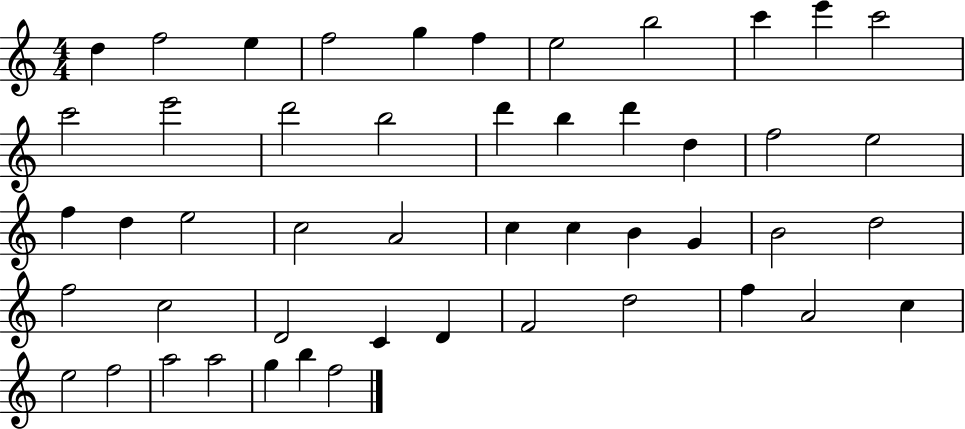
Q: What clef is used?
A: treble